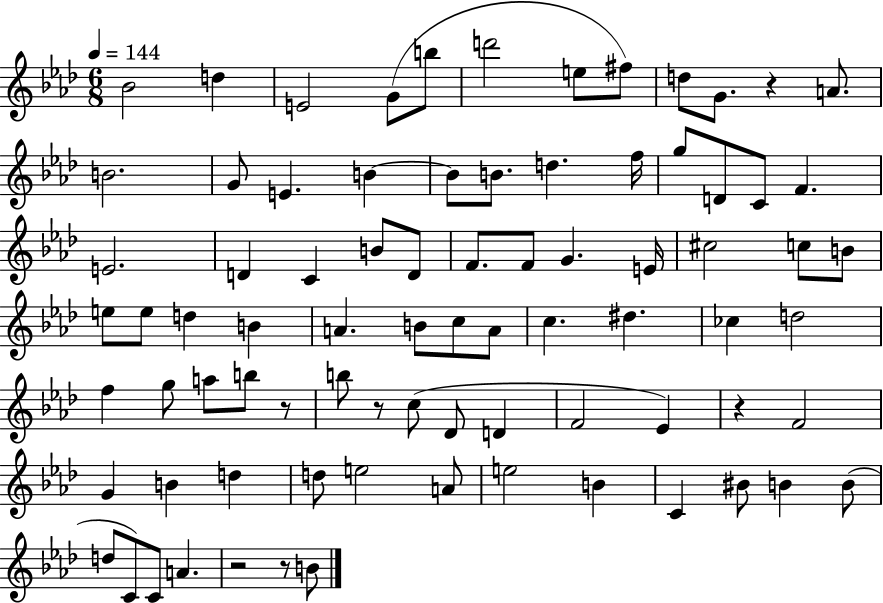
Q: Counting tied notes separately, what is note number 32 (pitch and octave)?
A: E4